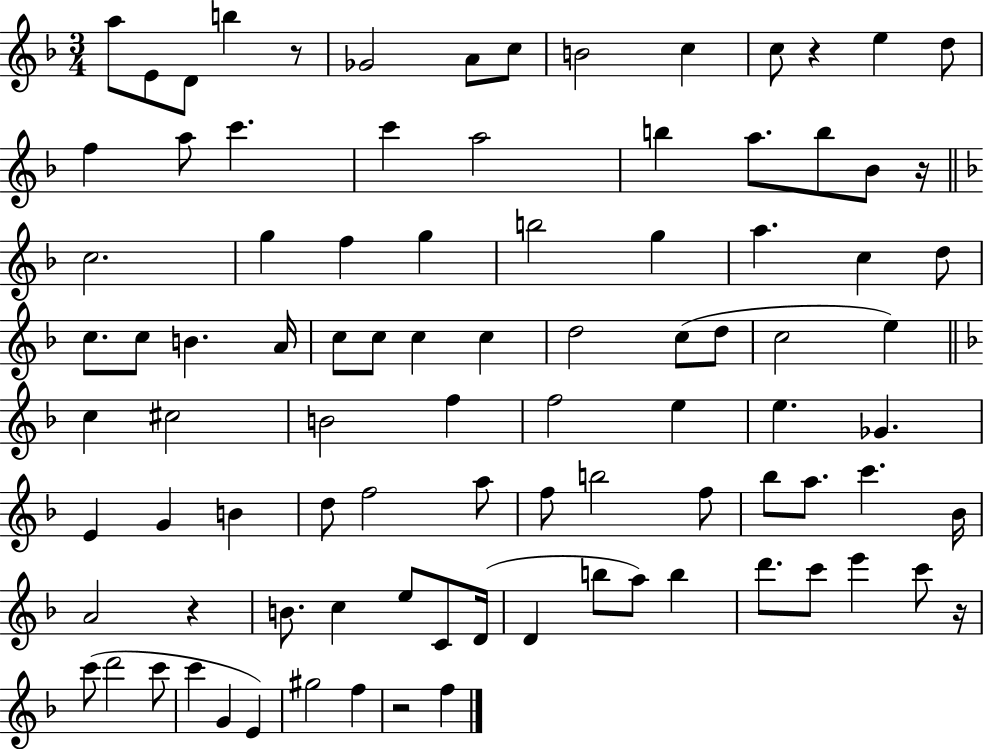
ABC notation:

X:1
T:
M:3/4
L:1/8
K:F
a E D =b2 z | _G4 A c | =B4 c2 | c z2 e2 d |
f2 a c'3 | c'2 a4 | =b2 a3/2 =b _B z/2 ||
K:F
c6 | g2 f2 g2 | =b4 g2 | a3 c2 d |
c3/2 c =B3 A/2 | c c c2 c2 | d4 (c d | c4 e2) ||
K:F
c2 ^c4 | =B4 f2 | f4 e2 | e3 _G3 |
E2 G2 =B2 | d f4 a | f =b4 f | b a3/2 c'3 B/2 |
A4 z2 | =B3/2 c2 e C (D/2 | D2 =b a) =b2 | d'3/2 c' e'2 c' z/2 |
(c' d'4 c' | c'2 G2 E2) | ^g4 f2 | z4 f2 |]